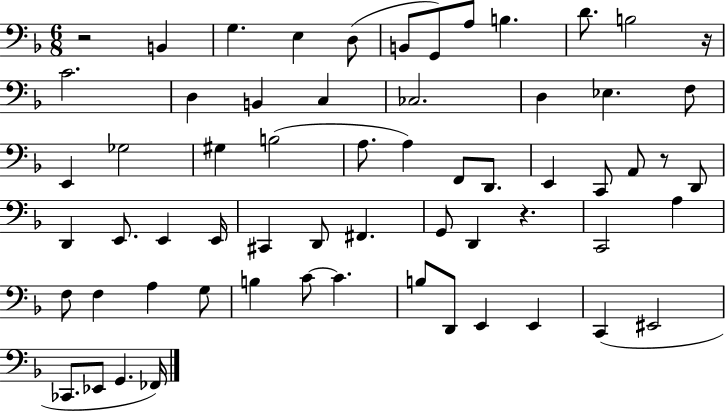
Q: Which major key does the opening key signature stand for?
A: F major